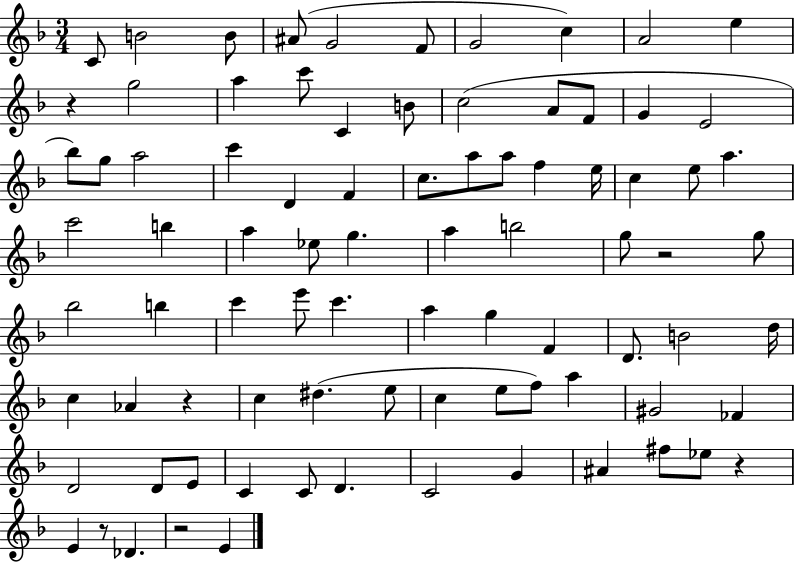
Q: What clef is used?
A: treble